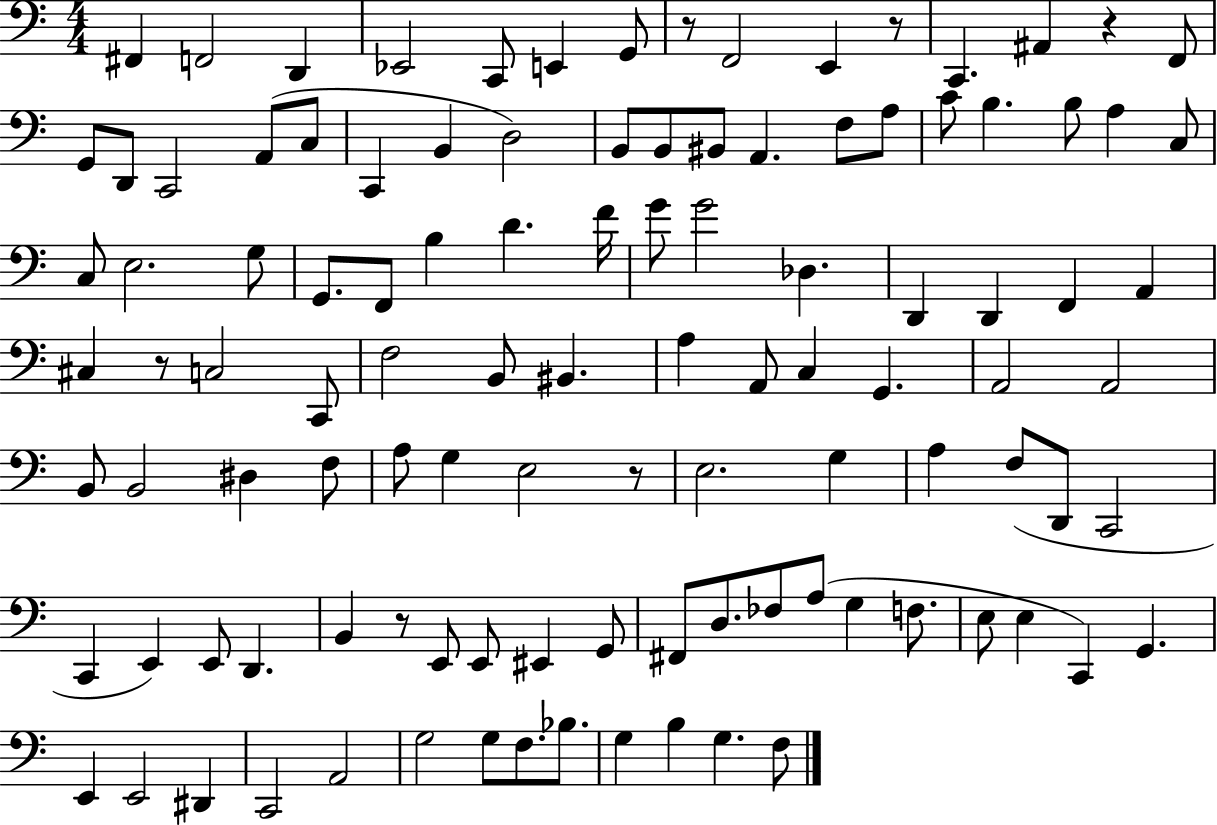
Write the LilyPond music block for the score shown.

{
  \clef bass
  \numericTimeSignature
  \time 4/4
  \key c \major
  fis,4 f,2 d,4 | ees,2 c,8 e,4 g,8 | r8 f,2 e,4 r8 | c,4. ais,4 r4 f,8 | \break g,8 d,8 c,2 a,8( c8 | c,4 b,4 d2) | b,8 b,8 bis,8 a,4. f8 a8 | c'8 b4. b8 a4 c8 | \break c8 e2. g8 | g,8. f,8 b4 d'4. f'16 | g'8 g'2 des4. | d,4 d,4 f,4 a,4 | \break cis4 r8 c2 c,8 | f2 b,8 bis,4. | a4 a,8 c4 g,4. | a,2 a,2 | \break b,8 b,2 dis4 f8 | a8 g4 e2 r8 | e2. g4 | a4 f8( d,8 c,2 | \break c,4 e,4) e,8 d,4. | b,4 r8 e,8 e,8 eis,4 g,8 | fis,8 d8. fes8 a8( g4 f8. | e8 e4 c,4) g,4. | \break e,4 e,2 dis,4 | c,2 a,2 | g2 g8 f8. bes8. | g4 b4 g4. f8 | \break \bar "|."
}